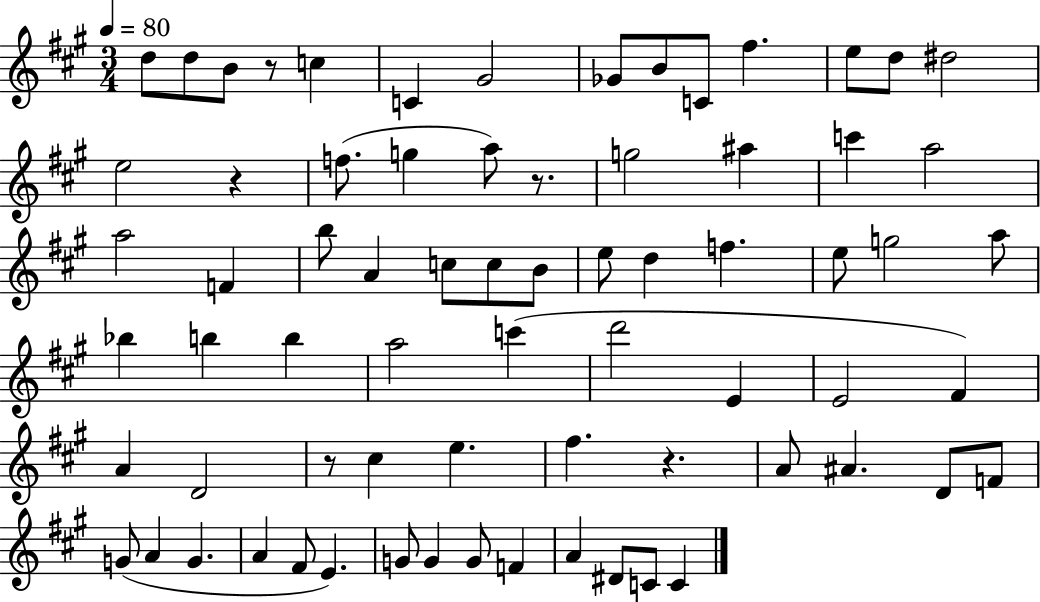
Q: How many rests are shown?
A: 5